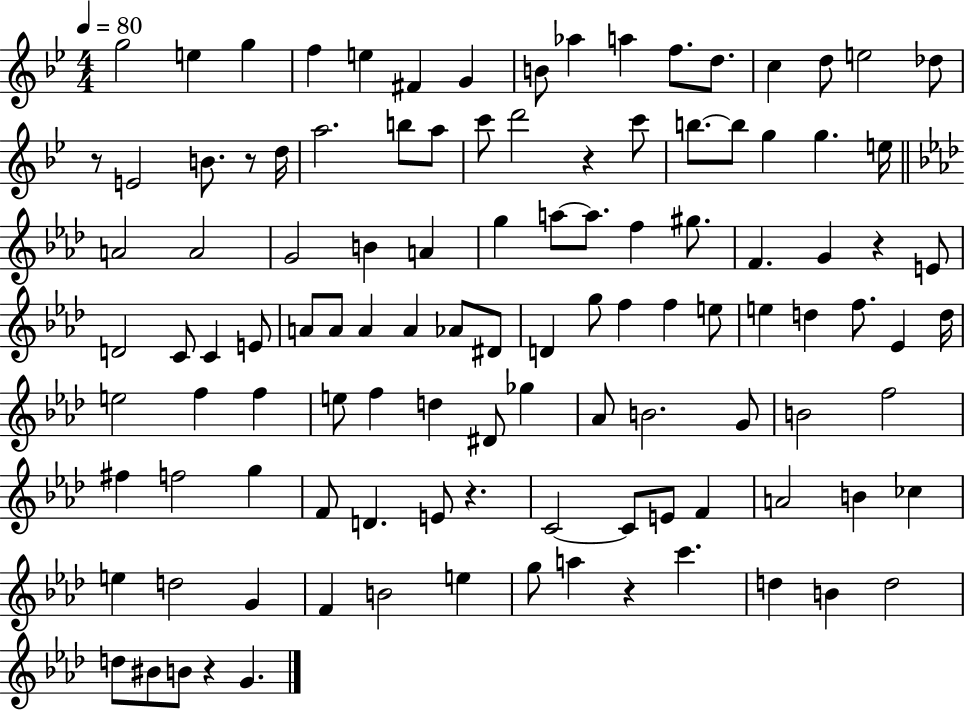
G5/h E5/q G5/q F5/q E5/q F#4/q G4/q B4/e Ab5/q A5/q F5/e. D5/e. C5/q D5/e E5/h Db5/e R/e E4/h B4/e. R/e D5/s A5/h. B5/e A5/e C6/e D6/h R/q C6/e B5/e. B5/e G5/q G5/q. E5/s A4/h A4/h G4/h B4/q A4/q G5/q A5/e A5/e. F5/q G#5/e. F4/q. G4/q R/q E4/e D4/h C4/e C4/q E4/e A4/e A4/e A4/q A4/q Ab4/e D#4/e D4/q G5/e F5/q F5/q E5/e E5/q D5/q F5/e. Eb4/q D5/s E5/h F5/q F5/q E5/e F5/q D5/q D#4/e Gb5/q Ab4/e B4/h. G4/e B4/h F5/h F#5/q F5/h G5/q F4/e D4/q. E4/e R/q. C4/h C4/e E4/e F4/q A4/h B4/q Cb5/q E5/q D5/h G4/q F4/q B4/h E5/q G5/e A5/q R/q C6/q. D5/q B4/q D5/h D5/e B#4/e B4/e R/q G4/q.